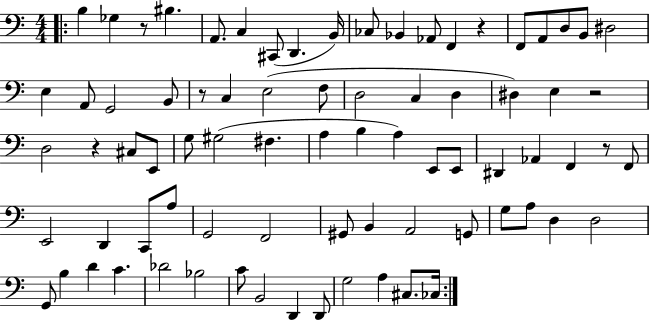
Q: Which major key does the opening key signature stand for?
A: C major